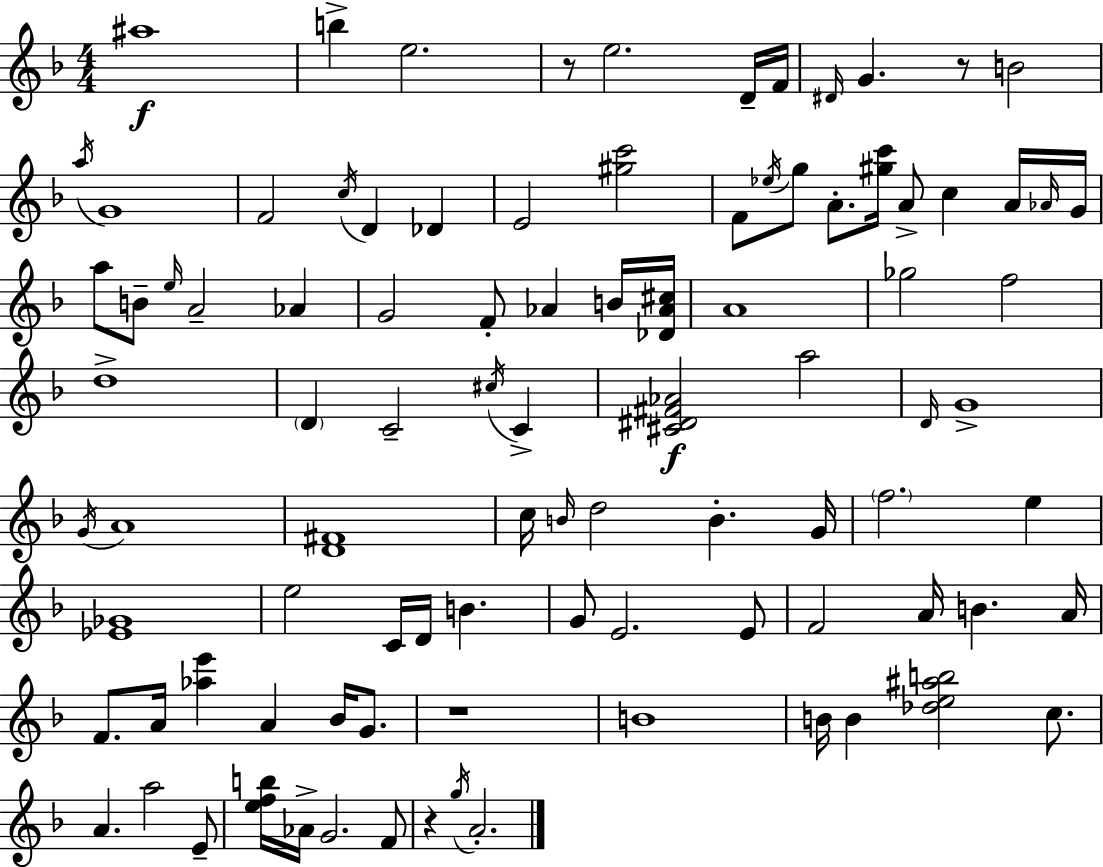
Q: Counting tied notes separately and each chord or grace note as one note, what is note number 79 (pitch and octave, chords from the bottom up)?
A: B4